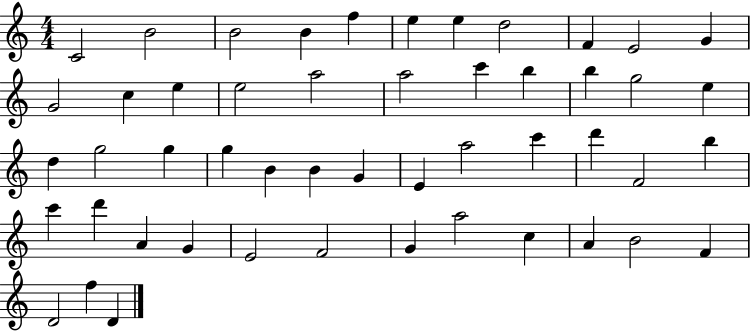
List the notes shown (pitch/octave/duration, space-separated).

C4/h B4/h B4/h B4/q F5/q E5/q E5/q D5/h F4/q E4/h G4/q G4/h C5/q E5/q E5/h A5/h A5/h C6/q B5/q B5/q G5/h E5/q D5/q G5/h G5/q G5/q B4/q B4/q G4/q E4/q A5/h C6/q D6/q F4/h B5/q C6/q D6/q A4/q G4/q E4/h F4/h G4/q A5/h C5/q A4/q B4/h F4/q D4/h F5/q D4/q